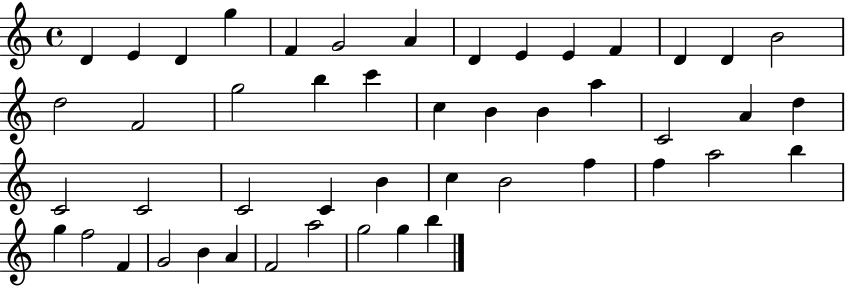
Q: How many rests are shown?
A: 0